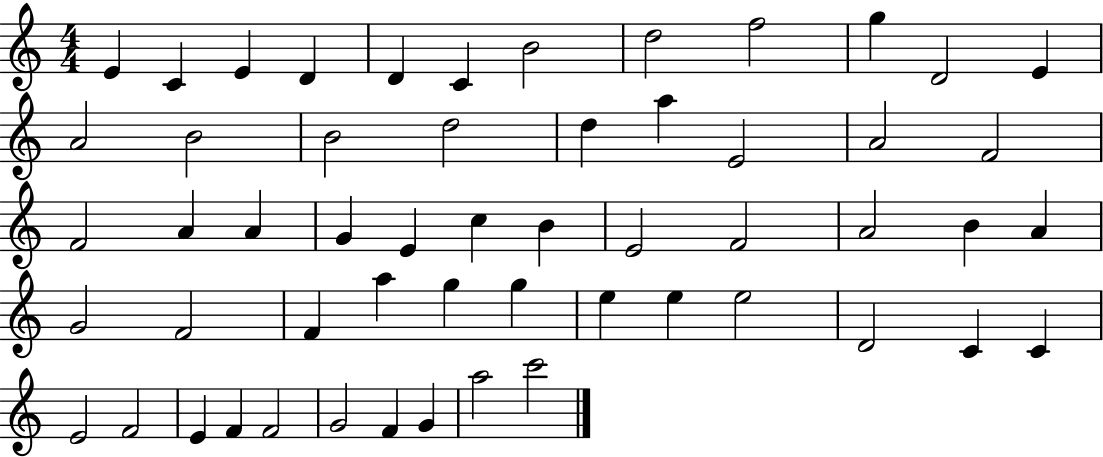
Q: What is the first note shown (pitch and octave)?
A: E4